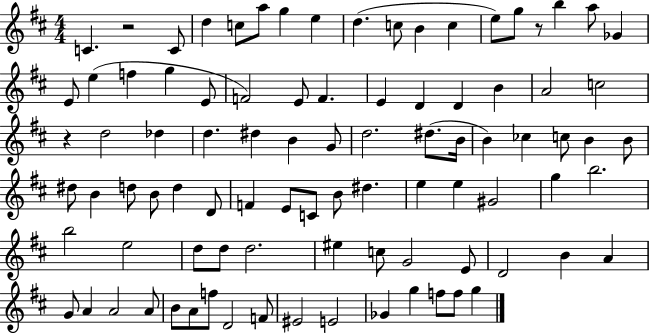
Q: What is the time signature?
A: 4/4